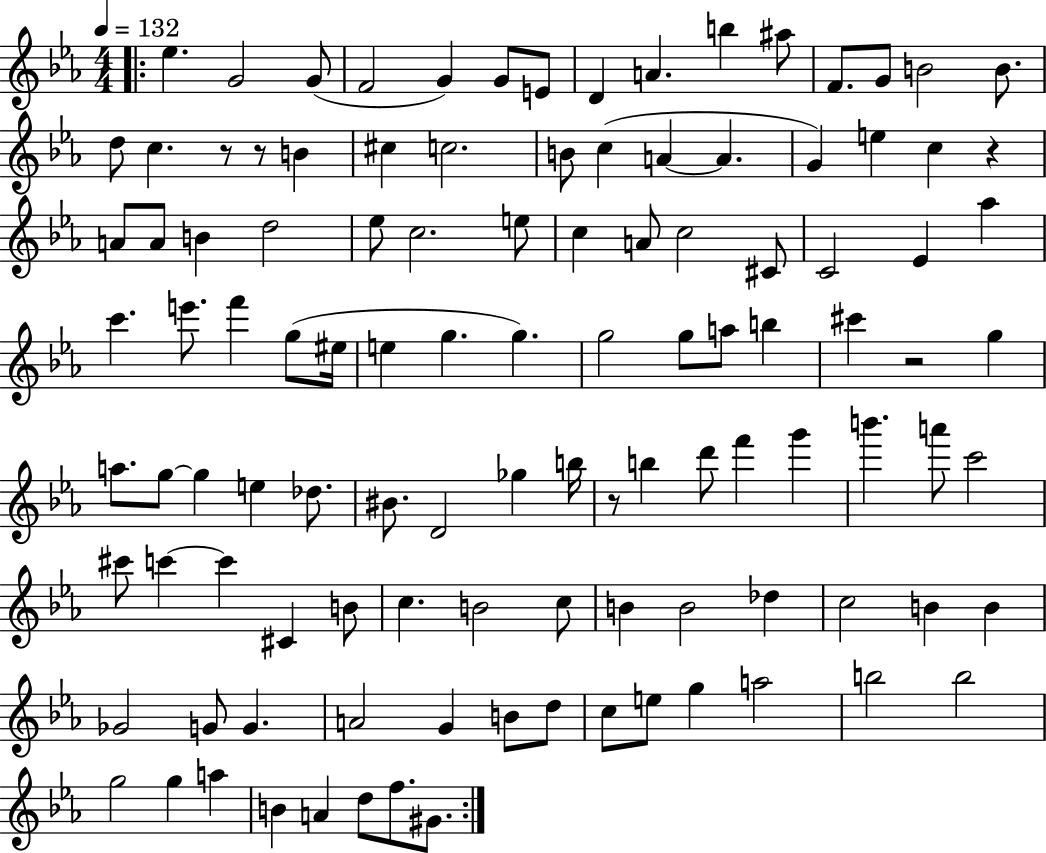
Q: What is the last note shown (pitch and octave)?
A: G#4